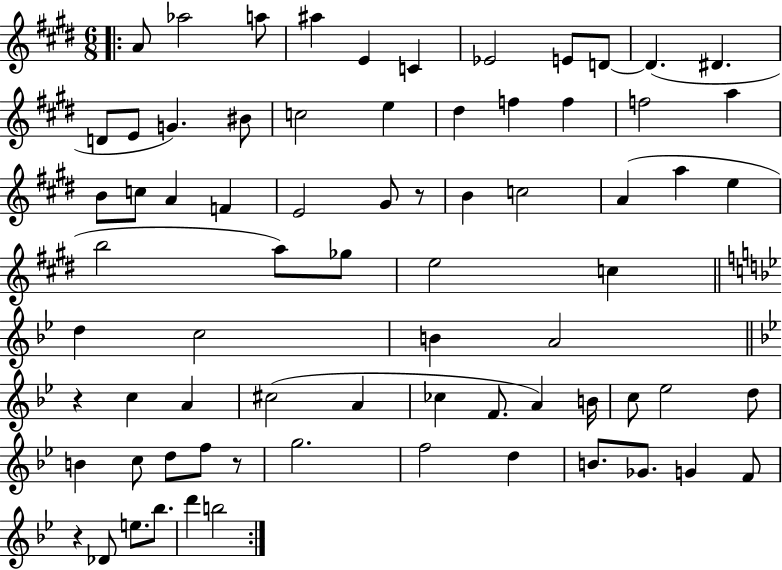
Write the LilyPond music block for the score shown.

{
  \clef treble
  \numericTimeSignature
  \time 6/8
  \key e \major
  \repeat volta 2 { \bar ".|:" a'8 aes''2 a''8 | ais''4 e'4 c'4 | ees'2 e'8 d'8~ | d'4.( dis'4. | \break d'8 e'8 g'4.) bis'8 | c''2 e''4 | dis''4 f''4 f''4 | f''2 a''4 | \break b'8 c''8 a'4 f'4 | e'2 gis'8 r8 | b'4 c''2 | a'4( a''4 e''4 | \break b''2 a''8) ges''8 | e''2 c''4 | \bar "||" \break \key g \minor d''4 c''2 | b'4 a'2 | \bar "||" \break \key bes \major r4 c''4 a'4 | cis''2( a'4 | ces''4 f'8. a'4) b'16 | c''8 ees''2 d''8 | \break b'4 c''8 d''8 f''8 r8 | g''2. | f''2 d''4 | b'8. ges'8. g'4 f'8 | \break r4 des'8 e''8. bes''8. | d'''4 b''2 | }
}